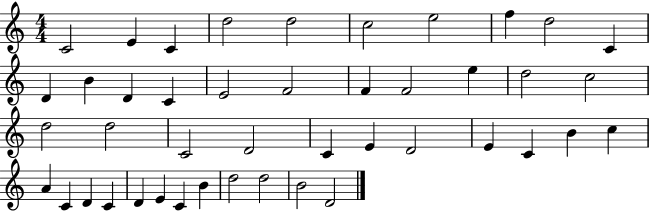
C4/h E4/q C4/q D5/h D5/h C5/h E5/h F5/q D5/h C4/q D4/q B4/q D4/q C4/q E4/h F4/h F4/q F4/h E5/q D5/h C5/h D5/h D5/h C4/h D4/h C4/q E4/q D4/h E4/q C4/q B4/q C5/q A4/q C4/q D4/q C4/q D4/q E4/q C4/q B4/q D5/h D5/h B4/h D4/h